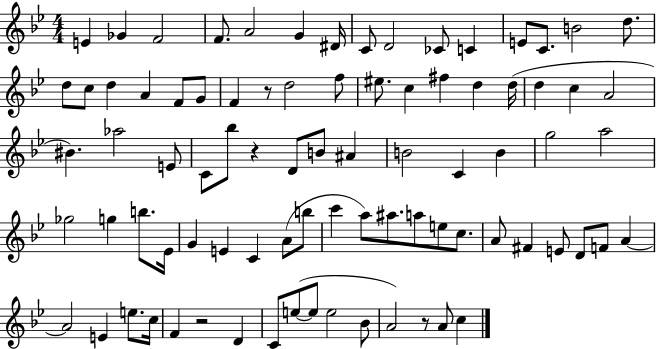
E4/q Gb4/q F4/h F4/e. A4/h G4/q D#4/s C4/e D4/h Cb4/e C4/q E4/e C4/e. B4/h D5/e. D5/e C5/e D5/q A4/q F4/e G4/e F4/q R/e D5/h F5/e E#5/e. C5/q F#5/q D5/q D5/s D5/q C5/q A4/h B#4/q. Ab5/h E4/e C4/e Bb5/e R/q D4/e B4/e A#4/q B4/h C4/q B4/q G5/h A5/h Gb5/h G5/q B5/e. Eb4/s G4/q E4/q C4/q A4/e B5/e C6/q A5/e A#5/e. A5/e E5/e C5/e. A4/e F#4/q E4/e D4/e F4/e A4/q A4/h E4/q E5/e. C5/s F4/q R/h D4/q C4/e E5/e E5/e E5/h Bb4/e A4/h R/e A4/e C5/q